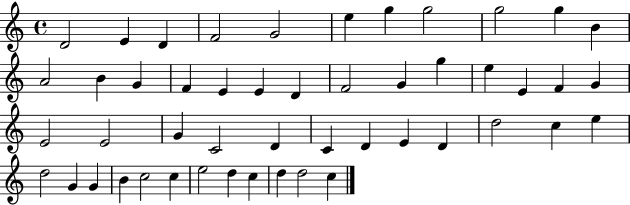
D4/h E4/q D4/q F4/h G4/h E5/q G5/q G5/h G5/h G5/q B4/q A4/h B4/q G4/q F4/q E4/q E4/q D4/q F4/h G4/q G5/q E5/q E4/q F4/q G4/q E4/h E4/h G4/q C4/h D4/q C4/q D4/q E4/q D4/q D5/h C5/q E5/q D5/h G4/q G4/q B4/q C5/h C5/q E5/h D5/q C5/q D5/q D5/h C5/q